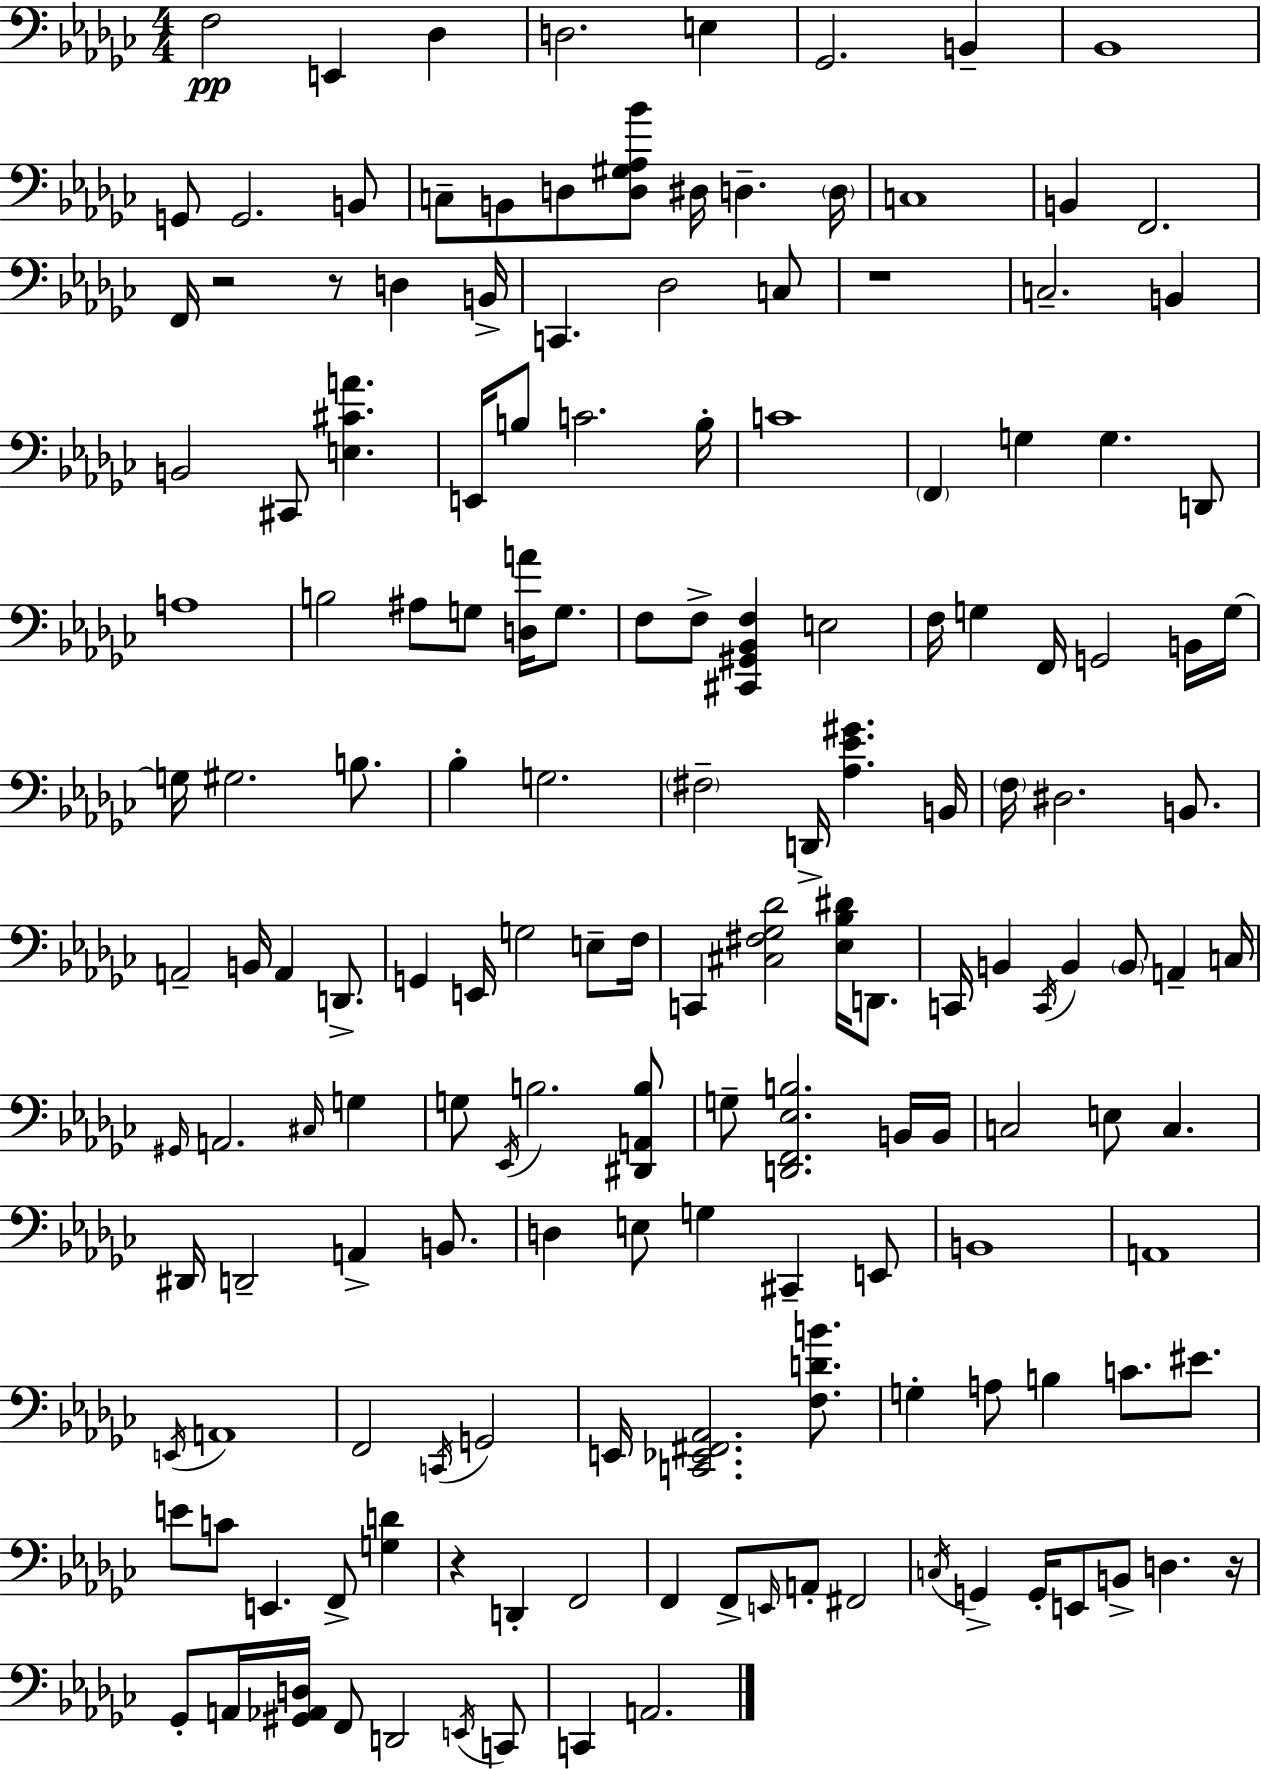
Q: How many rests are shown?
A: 5